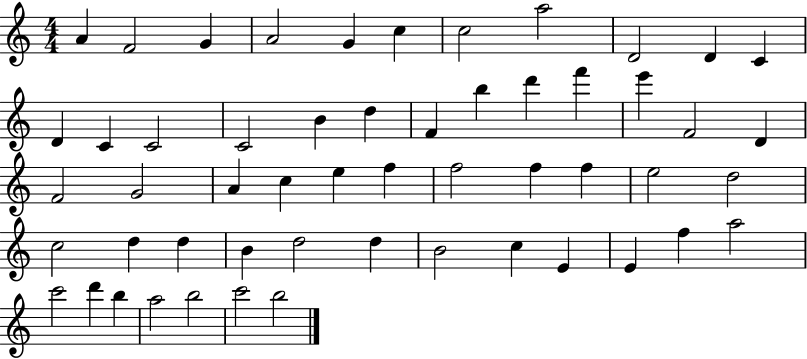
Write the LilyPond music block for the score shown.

{
  \clef treble
  \numericTimeSignature
  \time 4/4
  \key c \major
  a'4 f'2 g'4 | a'2 g'4 c''4 | c''2 a''2 | d'2 d'4 c'4 | \break d'4 c'4 c'2 | c'2 b'4 d''4 | f'4 b''4 d'''4 f'''4 | e'''4 f'2 d'4 | \break f'2 g'2 | a'4 c''4 e''4 f''4 | f''2 f''4 f''4 | e''2 d''2 | \break c''2 d''4 d''4 | b'4 d''2 d''4 | b'2 c''4 e'4 | e'4 f''4 a''2 | \break c'''2 d'''4 b''4 | a''2 b''2 | c'''2 b''2 | \bar "|."
}